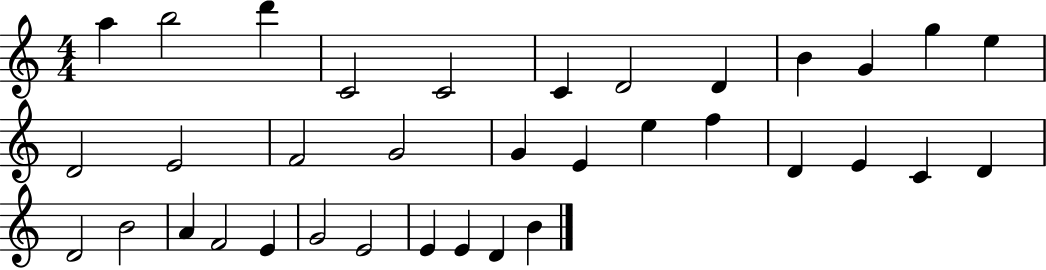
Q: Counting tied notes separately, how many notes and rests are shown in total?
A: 35